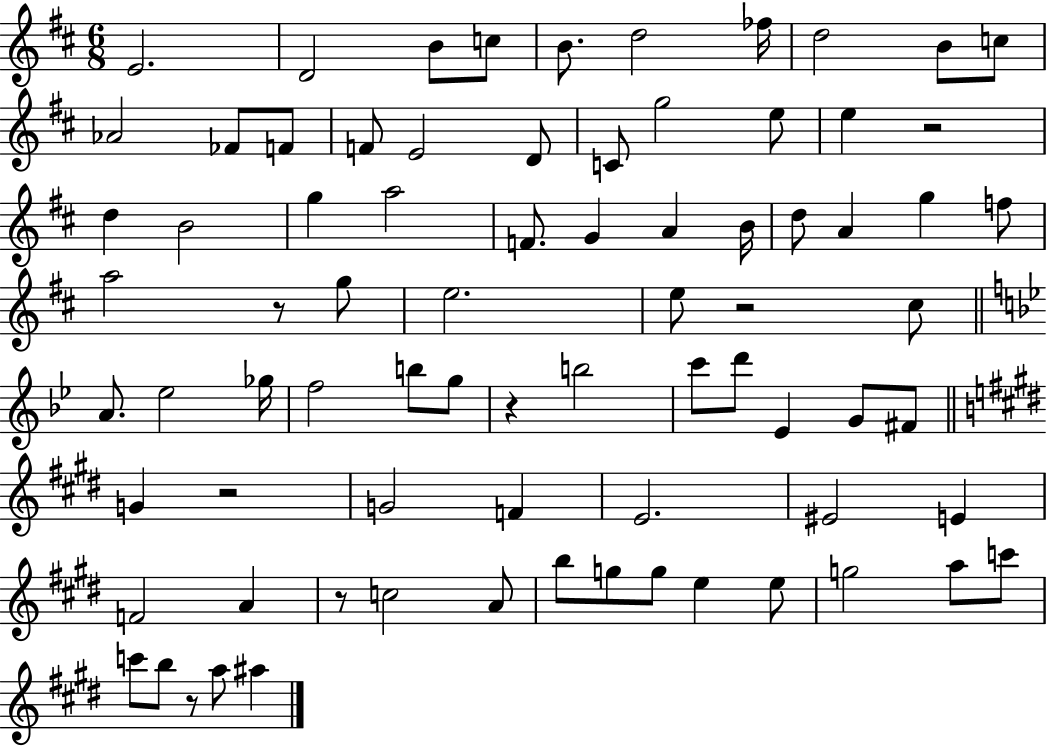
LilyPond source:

{
  \clef treble
  \numericTimeSignature
  \time 6/8
  \key d \major
  e'2. | d'2 b'8 c''8 | b'8. d''2 fes''16 | d''2 b'8 c''8 | \break aes'2 fes'8 f'8 | f'8 e'2 d'8 | c'8 g''2 e''8 | e''4 r2 | \break d''4 b'2 | g''4 a''2 | f'8. g'4 a'4 b'16 | d''8 a'4 g''4 f''8 | \break a''2 r8 g''8 | e''2. | e''8 r2 cis''8 | \bar "||" \break \key bes \major a'8. ees''2 ges''16 | f''2 b''8 g''8 | r4 b''2 | c'''8 d'''8 ees'4 g'8 fis'8 | \break \bar "||" \break \key e \major g'4 r2 | g'2 f'4 | e'2. | eis'2 e'4 | \break f'2 a'4 | r8 c''2 a'8 | b''8 g''8 g''8 e''4 e''8 | g''2 a''8 c'''8 | \break c'''8 b''8 r8 a''8 ais''4 | \bar "|."
}